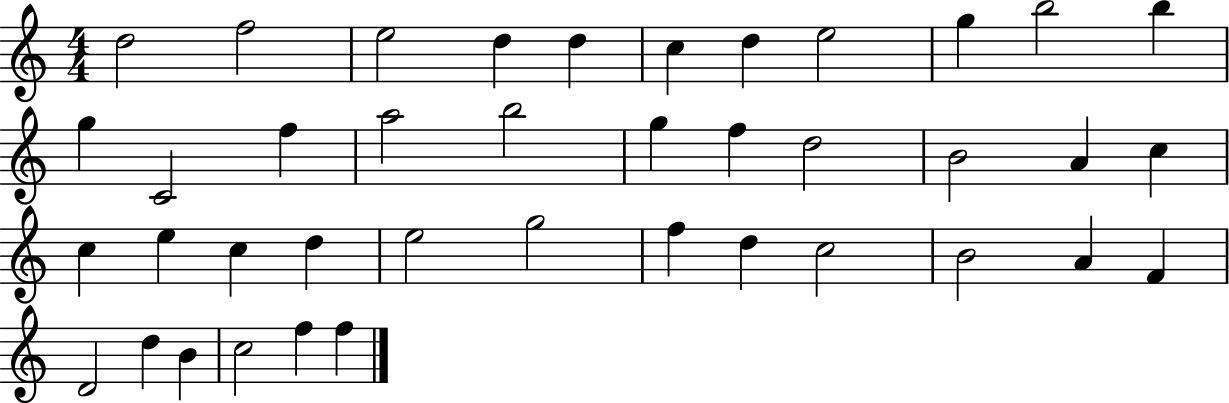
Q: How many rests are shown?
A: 0